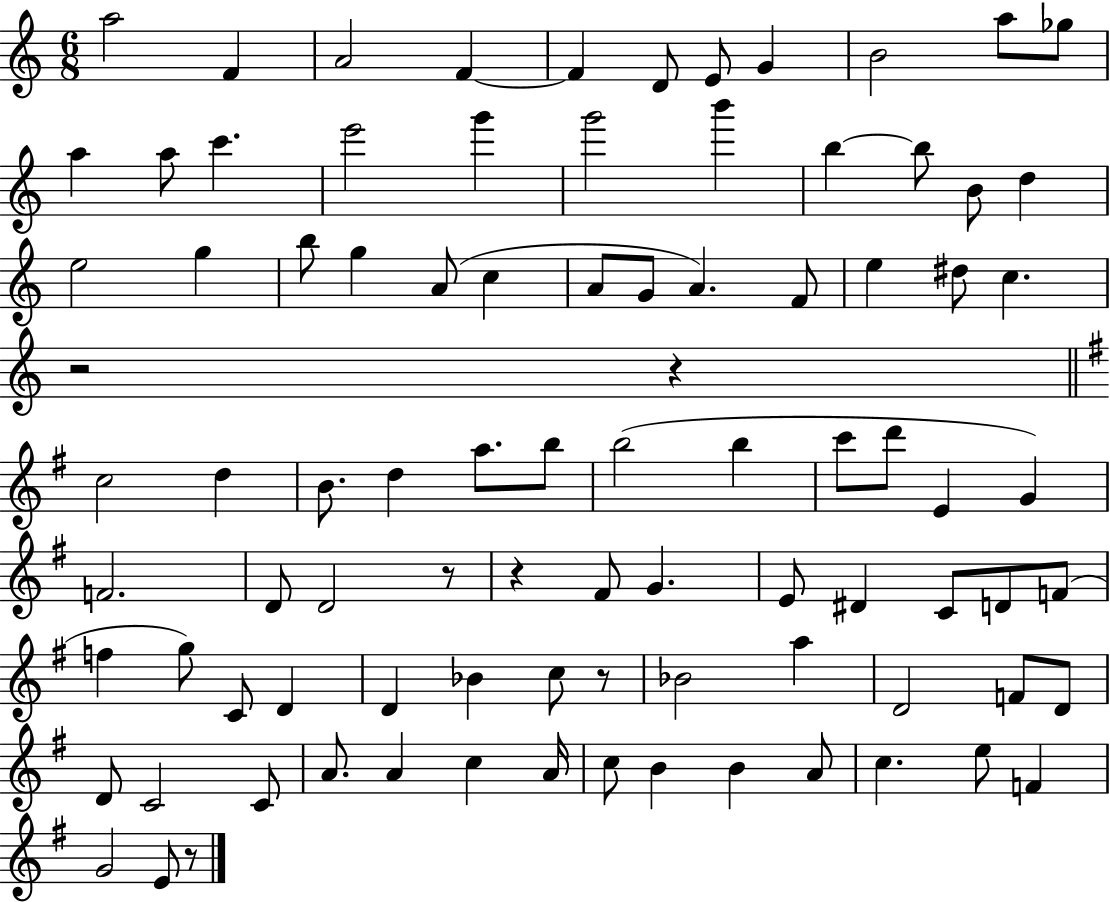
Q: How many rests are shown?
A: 6